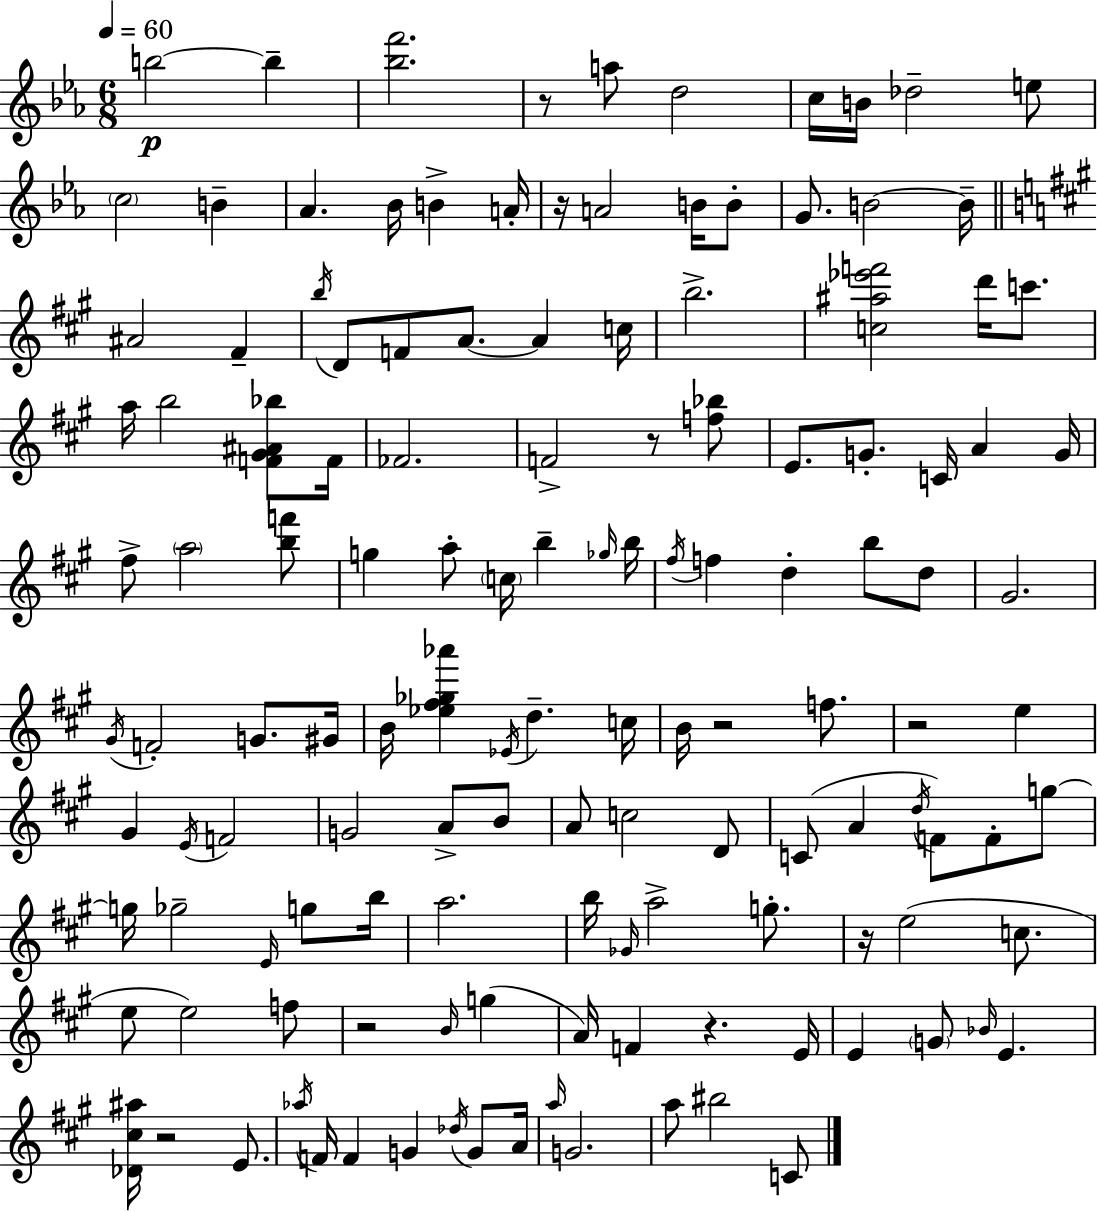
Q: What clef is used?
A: treble